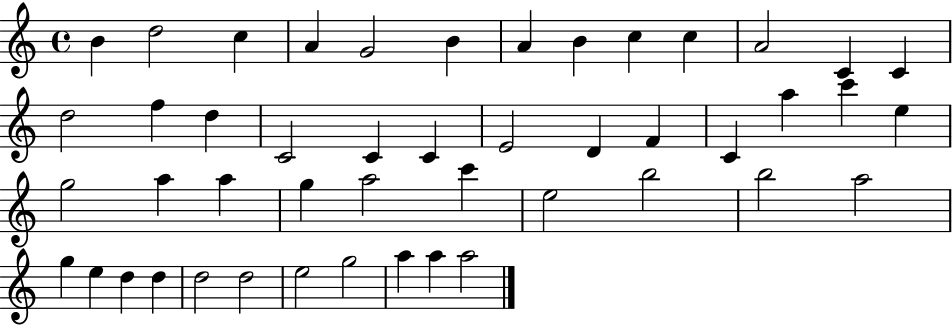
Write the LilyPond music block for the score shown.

{
  \clef treble
  \time 4/4
  \defaultTimeSignature
  \key c \major
  b'4 d''2 c''4 | a'4 g'2 b'4 | a'4 b'4 c''4 c''4 | a'2 c'4 c'4 | \break d''2 f''4 d''4 | c'2 c'4 c'4 | e'2 d'4 f'4 | c'4 a''4 c'''4 e''4 | \break g''2 a''4 a''4 | g''4 a''2 c'''4 | e''2 b''2 | b''2 a''2 | \break g''4 e''4 d''4 d''4 | d''2 d''2 | e''2 g''2 | a''4 a''4 a''2 | \break \bar "|."
}